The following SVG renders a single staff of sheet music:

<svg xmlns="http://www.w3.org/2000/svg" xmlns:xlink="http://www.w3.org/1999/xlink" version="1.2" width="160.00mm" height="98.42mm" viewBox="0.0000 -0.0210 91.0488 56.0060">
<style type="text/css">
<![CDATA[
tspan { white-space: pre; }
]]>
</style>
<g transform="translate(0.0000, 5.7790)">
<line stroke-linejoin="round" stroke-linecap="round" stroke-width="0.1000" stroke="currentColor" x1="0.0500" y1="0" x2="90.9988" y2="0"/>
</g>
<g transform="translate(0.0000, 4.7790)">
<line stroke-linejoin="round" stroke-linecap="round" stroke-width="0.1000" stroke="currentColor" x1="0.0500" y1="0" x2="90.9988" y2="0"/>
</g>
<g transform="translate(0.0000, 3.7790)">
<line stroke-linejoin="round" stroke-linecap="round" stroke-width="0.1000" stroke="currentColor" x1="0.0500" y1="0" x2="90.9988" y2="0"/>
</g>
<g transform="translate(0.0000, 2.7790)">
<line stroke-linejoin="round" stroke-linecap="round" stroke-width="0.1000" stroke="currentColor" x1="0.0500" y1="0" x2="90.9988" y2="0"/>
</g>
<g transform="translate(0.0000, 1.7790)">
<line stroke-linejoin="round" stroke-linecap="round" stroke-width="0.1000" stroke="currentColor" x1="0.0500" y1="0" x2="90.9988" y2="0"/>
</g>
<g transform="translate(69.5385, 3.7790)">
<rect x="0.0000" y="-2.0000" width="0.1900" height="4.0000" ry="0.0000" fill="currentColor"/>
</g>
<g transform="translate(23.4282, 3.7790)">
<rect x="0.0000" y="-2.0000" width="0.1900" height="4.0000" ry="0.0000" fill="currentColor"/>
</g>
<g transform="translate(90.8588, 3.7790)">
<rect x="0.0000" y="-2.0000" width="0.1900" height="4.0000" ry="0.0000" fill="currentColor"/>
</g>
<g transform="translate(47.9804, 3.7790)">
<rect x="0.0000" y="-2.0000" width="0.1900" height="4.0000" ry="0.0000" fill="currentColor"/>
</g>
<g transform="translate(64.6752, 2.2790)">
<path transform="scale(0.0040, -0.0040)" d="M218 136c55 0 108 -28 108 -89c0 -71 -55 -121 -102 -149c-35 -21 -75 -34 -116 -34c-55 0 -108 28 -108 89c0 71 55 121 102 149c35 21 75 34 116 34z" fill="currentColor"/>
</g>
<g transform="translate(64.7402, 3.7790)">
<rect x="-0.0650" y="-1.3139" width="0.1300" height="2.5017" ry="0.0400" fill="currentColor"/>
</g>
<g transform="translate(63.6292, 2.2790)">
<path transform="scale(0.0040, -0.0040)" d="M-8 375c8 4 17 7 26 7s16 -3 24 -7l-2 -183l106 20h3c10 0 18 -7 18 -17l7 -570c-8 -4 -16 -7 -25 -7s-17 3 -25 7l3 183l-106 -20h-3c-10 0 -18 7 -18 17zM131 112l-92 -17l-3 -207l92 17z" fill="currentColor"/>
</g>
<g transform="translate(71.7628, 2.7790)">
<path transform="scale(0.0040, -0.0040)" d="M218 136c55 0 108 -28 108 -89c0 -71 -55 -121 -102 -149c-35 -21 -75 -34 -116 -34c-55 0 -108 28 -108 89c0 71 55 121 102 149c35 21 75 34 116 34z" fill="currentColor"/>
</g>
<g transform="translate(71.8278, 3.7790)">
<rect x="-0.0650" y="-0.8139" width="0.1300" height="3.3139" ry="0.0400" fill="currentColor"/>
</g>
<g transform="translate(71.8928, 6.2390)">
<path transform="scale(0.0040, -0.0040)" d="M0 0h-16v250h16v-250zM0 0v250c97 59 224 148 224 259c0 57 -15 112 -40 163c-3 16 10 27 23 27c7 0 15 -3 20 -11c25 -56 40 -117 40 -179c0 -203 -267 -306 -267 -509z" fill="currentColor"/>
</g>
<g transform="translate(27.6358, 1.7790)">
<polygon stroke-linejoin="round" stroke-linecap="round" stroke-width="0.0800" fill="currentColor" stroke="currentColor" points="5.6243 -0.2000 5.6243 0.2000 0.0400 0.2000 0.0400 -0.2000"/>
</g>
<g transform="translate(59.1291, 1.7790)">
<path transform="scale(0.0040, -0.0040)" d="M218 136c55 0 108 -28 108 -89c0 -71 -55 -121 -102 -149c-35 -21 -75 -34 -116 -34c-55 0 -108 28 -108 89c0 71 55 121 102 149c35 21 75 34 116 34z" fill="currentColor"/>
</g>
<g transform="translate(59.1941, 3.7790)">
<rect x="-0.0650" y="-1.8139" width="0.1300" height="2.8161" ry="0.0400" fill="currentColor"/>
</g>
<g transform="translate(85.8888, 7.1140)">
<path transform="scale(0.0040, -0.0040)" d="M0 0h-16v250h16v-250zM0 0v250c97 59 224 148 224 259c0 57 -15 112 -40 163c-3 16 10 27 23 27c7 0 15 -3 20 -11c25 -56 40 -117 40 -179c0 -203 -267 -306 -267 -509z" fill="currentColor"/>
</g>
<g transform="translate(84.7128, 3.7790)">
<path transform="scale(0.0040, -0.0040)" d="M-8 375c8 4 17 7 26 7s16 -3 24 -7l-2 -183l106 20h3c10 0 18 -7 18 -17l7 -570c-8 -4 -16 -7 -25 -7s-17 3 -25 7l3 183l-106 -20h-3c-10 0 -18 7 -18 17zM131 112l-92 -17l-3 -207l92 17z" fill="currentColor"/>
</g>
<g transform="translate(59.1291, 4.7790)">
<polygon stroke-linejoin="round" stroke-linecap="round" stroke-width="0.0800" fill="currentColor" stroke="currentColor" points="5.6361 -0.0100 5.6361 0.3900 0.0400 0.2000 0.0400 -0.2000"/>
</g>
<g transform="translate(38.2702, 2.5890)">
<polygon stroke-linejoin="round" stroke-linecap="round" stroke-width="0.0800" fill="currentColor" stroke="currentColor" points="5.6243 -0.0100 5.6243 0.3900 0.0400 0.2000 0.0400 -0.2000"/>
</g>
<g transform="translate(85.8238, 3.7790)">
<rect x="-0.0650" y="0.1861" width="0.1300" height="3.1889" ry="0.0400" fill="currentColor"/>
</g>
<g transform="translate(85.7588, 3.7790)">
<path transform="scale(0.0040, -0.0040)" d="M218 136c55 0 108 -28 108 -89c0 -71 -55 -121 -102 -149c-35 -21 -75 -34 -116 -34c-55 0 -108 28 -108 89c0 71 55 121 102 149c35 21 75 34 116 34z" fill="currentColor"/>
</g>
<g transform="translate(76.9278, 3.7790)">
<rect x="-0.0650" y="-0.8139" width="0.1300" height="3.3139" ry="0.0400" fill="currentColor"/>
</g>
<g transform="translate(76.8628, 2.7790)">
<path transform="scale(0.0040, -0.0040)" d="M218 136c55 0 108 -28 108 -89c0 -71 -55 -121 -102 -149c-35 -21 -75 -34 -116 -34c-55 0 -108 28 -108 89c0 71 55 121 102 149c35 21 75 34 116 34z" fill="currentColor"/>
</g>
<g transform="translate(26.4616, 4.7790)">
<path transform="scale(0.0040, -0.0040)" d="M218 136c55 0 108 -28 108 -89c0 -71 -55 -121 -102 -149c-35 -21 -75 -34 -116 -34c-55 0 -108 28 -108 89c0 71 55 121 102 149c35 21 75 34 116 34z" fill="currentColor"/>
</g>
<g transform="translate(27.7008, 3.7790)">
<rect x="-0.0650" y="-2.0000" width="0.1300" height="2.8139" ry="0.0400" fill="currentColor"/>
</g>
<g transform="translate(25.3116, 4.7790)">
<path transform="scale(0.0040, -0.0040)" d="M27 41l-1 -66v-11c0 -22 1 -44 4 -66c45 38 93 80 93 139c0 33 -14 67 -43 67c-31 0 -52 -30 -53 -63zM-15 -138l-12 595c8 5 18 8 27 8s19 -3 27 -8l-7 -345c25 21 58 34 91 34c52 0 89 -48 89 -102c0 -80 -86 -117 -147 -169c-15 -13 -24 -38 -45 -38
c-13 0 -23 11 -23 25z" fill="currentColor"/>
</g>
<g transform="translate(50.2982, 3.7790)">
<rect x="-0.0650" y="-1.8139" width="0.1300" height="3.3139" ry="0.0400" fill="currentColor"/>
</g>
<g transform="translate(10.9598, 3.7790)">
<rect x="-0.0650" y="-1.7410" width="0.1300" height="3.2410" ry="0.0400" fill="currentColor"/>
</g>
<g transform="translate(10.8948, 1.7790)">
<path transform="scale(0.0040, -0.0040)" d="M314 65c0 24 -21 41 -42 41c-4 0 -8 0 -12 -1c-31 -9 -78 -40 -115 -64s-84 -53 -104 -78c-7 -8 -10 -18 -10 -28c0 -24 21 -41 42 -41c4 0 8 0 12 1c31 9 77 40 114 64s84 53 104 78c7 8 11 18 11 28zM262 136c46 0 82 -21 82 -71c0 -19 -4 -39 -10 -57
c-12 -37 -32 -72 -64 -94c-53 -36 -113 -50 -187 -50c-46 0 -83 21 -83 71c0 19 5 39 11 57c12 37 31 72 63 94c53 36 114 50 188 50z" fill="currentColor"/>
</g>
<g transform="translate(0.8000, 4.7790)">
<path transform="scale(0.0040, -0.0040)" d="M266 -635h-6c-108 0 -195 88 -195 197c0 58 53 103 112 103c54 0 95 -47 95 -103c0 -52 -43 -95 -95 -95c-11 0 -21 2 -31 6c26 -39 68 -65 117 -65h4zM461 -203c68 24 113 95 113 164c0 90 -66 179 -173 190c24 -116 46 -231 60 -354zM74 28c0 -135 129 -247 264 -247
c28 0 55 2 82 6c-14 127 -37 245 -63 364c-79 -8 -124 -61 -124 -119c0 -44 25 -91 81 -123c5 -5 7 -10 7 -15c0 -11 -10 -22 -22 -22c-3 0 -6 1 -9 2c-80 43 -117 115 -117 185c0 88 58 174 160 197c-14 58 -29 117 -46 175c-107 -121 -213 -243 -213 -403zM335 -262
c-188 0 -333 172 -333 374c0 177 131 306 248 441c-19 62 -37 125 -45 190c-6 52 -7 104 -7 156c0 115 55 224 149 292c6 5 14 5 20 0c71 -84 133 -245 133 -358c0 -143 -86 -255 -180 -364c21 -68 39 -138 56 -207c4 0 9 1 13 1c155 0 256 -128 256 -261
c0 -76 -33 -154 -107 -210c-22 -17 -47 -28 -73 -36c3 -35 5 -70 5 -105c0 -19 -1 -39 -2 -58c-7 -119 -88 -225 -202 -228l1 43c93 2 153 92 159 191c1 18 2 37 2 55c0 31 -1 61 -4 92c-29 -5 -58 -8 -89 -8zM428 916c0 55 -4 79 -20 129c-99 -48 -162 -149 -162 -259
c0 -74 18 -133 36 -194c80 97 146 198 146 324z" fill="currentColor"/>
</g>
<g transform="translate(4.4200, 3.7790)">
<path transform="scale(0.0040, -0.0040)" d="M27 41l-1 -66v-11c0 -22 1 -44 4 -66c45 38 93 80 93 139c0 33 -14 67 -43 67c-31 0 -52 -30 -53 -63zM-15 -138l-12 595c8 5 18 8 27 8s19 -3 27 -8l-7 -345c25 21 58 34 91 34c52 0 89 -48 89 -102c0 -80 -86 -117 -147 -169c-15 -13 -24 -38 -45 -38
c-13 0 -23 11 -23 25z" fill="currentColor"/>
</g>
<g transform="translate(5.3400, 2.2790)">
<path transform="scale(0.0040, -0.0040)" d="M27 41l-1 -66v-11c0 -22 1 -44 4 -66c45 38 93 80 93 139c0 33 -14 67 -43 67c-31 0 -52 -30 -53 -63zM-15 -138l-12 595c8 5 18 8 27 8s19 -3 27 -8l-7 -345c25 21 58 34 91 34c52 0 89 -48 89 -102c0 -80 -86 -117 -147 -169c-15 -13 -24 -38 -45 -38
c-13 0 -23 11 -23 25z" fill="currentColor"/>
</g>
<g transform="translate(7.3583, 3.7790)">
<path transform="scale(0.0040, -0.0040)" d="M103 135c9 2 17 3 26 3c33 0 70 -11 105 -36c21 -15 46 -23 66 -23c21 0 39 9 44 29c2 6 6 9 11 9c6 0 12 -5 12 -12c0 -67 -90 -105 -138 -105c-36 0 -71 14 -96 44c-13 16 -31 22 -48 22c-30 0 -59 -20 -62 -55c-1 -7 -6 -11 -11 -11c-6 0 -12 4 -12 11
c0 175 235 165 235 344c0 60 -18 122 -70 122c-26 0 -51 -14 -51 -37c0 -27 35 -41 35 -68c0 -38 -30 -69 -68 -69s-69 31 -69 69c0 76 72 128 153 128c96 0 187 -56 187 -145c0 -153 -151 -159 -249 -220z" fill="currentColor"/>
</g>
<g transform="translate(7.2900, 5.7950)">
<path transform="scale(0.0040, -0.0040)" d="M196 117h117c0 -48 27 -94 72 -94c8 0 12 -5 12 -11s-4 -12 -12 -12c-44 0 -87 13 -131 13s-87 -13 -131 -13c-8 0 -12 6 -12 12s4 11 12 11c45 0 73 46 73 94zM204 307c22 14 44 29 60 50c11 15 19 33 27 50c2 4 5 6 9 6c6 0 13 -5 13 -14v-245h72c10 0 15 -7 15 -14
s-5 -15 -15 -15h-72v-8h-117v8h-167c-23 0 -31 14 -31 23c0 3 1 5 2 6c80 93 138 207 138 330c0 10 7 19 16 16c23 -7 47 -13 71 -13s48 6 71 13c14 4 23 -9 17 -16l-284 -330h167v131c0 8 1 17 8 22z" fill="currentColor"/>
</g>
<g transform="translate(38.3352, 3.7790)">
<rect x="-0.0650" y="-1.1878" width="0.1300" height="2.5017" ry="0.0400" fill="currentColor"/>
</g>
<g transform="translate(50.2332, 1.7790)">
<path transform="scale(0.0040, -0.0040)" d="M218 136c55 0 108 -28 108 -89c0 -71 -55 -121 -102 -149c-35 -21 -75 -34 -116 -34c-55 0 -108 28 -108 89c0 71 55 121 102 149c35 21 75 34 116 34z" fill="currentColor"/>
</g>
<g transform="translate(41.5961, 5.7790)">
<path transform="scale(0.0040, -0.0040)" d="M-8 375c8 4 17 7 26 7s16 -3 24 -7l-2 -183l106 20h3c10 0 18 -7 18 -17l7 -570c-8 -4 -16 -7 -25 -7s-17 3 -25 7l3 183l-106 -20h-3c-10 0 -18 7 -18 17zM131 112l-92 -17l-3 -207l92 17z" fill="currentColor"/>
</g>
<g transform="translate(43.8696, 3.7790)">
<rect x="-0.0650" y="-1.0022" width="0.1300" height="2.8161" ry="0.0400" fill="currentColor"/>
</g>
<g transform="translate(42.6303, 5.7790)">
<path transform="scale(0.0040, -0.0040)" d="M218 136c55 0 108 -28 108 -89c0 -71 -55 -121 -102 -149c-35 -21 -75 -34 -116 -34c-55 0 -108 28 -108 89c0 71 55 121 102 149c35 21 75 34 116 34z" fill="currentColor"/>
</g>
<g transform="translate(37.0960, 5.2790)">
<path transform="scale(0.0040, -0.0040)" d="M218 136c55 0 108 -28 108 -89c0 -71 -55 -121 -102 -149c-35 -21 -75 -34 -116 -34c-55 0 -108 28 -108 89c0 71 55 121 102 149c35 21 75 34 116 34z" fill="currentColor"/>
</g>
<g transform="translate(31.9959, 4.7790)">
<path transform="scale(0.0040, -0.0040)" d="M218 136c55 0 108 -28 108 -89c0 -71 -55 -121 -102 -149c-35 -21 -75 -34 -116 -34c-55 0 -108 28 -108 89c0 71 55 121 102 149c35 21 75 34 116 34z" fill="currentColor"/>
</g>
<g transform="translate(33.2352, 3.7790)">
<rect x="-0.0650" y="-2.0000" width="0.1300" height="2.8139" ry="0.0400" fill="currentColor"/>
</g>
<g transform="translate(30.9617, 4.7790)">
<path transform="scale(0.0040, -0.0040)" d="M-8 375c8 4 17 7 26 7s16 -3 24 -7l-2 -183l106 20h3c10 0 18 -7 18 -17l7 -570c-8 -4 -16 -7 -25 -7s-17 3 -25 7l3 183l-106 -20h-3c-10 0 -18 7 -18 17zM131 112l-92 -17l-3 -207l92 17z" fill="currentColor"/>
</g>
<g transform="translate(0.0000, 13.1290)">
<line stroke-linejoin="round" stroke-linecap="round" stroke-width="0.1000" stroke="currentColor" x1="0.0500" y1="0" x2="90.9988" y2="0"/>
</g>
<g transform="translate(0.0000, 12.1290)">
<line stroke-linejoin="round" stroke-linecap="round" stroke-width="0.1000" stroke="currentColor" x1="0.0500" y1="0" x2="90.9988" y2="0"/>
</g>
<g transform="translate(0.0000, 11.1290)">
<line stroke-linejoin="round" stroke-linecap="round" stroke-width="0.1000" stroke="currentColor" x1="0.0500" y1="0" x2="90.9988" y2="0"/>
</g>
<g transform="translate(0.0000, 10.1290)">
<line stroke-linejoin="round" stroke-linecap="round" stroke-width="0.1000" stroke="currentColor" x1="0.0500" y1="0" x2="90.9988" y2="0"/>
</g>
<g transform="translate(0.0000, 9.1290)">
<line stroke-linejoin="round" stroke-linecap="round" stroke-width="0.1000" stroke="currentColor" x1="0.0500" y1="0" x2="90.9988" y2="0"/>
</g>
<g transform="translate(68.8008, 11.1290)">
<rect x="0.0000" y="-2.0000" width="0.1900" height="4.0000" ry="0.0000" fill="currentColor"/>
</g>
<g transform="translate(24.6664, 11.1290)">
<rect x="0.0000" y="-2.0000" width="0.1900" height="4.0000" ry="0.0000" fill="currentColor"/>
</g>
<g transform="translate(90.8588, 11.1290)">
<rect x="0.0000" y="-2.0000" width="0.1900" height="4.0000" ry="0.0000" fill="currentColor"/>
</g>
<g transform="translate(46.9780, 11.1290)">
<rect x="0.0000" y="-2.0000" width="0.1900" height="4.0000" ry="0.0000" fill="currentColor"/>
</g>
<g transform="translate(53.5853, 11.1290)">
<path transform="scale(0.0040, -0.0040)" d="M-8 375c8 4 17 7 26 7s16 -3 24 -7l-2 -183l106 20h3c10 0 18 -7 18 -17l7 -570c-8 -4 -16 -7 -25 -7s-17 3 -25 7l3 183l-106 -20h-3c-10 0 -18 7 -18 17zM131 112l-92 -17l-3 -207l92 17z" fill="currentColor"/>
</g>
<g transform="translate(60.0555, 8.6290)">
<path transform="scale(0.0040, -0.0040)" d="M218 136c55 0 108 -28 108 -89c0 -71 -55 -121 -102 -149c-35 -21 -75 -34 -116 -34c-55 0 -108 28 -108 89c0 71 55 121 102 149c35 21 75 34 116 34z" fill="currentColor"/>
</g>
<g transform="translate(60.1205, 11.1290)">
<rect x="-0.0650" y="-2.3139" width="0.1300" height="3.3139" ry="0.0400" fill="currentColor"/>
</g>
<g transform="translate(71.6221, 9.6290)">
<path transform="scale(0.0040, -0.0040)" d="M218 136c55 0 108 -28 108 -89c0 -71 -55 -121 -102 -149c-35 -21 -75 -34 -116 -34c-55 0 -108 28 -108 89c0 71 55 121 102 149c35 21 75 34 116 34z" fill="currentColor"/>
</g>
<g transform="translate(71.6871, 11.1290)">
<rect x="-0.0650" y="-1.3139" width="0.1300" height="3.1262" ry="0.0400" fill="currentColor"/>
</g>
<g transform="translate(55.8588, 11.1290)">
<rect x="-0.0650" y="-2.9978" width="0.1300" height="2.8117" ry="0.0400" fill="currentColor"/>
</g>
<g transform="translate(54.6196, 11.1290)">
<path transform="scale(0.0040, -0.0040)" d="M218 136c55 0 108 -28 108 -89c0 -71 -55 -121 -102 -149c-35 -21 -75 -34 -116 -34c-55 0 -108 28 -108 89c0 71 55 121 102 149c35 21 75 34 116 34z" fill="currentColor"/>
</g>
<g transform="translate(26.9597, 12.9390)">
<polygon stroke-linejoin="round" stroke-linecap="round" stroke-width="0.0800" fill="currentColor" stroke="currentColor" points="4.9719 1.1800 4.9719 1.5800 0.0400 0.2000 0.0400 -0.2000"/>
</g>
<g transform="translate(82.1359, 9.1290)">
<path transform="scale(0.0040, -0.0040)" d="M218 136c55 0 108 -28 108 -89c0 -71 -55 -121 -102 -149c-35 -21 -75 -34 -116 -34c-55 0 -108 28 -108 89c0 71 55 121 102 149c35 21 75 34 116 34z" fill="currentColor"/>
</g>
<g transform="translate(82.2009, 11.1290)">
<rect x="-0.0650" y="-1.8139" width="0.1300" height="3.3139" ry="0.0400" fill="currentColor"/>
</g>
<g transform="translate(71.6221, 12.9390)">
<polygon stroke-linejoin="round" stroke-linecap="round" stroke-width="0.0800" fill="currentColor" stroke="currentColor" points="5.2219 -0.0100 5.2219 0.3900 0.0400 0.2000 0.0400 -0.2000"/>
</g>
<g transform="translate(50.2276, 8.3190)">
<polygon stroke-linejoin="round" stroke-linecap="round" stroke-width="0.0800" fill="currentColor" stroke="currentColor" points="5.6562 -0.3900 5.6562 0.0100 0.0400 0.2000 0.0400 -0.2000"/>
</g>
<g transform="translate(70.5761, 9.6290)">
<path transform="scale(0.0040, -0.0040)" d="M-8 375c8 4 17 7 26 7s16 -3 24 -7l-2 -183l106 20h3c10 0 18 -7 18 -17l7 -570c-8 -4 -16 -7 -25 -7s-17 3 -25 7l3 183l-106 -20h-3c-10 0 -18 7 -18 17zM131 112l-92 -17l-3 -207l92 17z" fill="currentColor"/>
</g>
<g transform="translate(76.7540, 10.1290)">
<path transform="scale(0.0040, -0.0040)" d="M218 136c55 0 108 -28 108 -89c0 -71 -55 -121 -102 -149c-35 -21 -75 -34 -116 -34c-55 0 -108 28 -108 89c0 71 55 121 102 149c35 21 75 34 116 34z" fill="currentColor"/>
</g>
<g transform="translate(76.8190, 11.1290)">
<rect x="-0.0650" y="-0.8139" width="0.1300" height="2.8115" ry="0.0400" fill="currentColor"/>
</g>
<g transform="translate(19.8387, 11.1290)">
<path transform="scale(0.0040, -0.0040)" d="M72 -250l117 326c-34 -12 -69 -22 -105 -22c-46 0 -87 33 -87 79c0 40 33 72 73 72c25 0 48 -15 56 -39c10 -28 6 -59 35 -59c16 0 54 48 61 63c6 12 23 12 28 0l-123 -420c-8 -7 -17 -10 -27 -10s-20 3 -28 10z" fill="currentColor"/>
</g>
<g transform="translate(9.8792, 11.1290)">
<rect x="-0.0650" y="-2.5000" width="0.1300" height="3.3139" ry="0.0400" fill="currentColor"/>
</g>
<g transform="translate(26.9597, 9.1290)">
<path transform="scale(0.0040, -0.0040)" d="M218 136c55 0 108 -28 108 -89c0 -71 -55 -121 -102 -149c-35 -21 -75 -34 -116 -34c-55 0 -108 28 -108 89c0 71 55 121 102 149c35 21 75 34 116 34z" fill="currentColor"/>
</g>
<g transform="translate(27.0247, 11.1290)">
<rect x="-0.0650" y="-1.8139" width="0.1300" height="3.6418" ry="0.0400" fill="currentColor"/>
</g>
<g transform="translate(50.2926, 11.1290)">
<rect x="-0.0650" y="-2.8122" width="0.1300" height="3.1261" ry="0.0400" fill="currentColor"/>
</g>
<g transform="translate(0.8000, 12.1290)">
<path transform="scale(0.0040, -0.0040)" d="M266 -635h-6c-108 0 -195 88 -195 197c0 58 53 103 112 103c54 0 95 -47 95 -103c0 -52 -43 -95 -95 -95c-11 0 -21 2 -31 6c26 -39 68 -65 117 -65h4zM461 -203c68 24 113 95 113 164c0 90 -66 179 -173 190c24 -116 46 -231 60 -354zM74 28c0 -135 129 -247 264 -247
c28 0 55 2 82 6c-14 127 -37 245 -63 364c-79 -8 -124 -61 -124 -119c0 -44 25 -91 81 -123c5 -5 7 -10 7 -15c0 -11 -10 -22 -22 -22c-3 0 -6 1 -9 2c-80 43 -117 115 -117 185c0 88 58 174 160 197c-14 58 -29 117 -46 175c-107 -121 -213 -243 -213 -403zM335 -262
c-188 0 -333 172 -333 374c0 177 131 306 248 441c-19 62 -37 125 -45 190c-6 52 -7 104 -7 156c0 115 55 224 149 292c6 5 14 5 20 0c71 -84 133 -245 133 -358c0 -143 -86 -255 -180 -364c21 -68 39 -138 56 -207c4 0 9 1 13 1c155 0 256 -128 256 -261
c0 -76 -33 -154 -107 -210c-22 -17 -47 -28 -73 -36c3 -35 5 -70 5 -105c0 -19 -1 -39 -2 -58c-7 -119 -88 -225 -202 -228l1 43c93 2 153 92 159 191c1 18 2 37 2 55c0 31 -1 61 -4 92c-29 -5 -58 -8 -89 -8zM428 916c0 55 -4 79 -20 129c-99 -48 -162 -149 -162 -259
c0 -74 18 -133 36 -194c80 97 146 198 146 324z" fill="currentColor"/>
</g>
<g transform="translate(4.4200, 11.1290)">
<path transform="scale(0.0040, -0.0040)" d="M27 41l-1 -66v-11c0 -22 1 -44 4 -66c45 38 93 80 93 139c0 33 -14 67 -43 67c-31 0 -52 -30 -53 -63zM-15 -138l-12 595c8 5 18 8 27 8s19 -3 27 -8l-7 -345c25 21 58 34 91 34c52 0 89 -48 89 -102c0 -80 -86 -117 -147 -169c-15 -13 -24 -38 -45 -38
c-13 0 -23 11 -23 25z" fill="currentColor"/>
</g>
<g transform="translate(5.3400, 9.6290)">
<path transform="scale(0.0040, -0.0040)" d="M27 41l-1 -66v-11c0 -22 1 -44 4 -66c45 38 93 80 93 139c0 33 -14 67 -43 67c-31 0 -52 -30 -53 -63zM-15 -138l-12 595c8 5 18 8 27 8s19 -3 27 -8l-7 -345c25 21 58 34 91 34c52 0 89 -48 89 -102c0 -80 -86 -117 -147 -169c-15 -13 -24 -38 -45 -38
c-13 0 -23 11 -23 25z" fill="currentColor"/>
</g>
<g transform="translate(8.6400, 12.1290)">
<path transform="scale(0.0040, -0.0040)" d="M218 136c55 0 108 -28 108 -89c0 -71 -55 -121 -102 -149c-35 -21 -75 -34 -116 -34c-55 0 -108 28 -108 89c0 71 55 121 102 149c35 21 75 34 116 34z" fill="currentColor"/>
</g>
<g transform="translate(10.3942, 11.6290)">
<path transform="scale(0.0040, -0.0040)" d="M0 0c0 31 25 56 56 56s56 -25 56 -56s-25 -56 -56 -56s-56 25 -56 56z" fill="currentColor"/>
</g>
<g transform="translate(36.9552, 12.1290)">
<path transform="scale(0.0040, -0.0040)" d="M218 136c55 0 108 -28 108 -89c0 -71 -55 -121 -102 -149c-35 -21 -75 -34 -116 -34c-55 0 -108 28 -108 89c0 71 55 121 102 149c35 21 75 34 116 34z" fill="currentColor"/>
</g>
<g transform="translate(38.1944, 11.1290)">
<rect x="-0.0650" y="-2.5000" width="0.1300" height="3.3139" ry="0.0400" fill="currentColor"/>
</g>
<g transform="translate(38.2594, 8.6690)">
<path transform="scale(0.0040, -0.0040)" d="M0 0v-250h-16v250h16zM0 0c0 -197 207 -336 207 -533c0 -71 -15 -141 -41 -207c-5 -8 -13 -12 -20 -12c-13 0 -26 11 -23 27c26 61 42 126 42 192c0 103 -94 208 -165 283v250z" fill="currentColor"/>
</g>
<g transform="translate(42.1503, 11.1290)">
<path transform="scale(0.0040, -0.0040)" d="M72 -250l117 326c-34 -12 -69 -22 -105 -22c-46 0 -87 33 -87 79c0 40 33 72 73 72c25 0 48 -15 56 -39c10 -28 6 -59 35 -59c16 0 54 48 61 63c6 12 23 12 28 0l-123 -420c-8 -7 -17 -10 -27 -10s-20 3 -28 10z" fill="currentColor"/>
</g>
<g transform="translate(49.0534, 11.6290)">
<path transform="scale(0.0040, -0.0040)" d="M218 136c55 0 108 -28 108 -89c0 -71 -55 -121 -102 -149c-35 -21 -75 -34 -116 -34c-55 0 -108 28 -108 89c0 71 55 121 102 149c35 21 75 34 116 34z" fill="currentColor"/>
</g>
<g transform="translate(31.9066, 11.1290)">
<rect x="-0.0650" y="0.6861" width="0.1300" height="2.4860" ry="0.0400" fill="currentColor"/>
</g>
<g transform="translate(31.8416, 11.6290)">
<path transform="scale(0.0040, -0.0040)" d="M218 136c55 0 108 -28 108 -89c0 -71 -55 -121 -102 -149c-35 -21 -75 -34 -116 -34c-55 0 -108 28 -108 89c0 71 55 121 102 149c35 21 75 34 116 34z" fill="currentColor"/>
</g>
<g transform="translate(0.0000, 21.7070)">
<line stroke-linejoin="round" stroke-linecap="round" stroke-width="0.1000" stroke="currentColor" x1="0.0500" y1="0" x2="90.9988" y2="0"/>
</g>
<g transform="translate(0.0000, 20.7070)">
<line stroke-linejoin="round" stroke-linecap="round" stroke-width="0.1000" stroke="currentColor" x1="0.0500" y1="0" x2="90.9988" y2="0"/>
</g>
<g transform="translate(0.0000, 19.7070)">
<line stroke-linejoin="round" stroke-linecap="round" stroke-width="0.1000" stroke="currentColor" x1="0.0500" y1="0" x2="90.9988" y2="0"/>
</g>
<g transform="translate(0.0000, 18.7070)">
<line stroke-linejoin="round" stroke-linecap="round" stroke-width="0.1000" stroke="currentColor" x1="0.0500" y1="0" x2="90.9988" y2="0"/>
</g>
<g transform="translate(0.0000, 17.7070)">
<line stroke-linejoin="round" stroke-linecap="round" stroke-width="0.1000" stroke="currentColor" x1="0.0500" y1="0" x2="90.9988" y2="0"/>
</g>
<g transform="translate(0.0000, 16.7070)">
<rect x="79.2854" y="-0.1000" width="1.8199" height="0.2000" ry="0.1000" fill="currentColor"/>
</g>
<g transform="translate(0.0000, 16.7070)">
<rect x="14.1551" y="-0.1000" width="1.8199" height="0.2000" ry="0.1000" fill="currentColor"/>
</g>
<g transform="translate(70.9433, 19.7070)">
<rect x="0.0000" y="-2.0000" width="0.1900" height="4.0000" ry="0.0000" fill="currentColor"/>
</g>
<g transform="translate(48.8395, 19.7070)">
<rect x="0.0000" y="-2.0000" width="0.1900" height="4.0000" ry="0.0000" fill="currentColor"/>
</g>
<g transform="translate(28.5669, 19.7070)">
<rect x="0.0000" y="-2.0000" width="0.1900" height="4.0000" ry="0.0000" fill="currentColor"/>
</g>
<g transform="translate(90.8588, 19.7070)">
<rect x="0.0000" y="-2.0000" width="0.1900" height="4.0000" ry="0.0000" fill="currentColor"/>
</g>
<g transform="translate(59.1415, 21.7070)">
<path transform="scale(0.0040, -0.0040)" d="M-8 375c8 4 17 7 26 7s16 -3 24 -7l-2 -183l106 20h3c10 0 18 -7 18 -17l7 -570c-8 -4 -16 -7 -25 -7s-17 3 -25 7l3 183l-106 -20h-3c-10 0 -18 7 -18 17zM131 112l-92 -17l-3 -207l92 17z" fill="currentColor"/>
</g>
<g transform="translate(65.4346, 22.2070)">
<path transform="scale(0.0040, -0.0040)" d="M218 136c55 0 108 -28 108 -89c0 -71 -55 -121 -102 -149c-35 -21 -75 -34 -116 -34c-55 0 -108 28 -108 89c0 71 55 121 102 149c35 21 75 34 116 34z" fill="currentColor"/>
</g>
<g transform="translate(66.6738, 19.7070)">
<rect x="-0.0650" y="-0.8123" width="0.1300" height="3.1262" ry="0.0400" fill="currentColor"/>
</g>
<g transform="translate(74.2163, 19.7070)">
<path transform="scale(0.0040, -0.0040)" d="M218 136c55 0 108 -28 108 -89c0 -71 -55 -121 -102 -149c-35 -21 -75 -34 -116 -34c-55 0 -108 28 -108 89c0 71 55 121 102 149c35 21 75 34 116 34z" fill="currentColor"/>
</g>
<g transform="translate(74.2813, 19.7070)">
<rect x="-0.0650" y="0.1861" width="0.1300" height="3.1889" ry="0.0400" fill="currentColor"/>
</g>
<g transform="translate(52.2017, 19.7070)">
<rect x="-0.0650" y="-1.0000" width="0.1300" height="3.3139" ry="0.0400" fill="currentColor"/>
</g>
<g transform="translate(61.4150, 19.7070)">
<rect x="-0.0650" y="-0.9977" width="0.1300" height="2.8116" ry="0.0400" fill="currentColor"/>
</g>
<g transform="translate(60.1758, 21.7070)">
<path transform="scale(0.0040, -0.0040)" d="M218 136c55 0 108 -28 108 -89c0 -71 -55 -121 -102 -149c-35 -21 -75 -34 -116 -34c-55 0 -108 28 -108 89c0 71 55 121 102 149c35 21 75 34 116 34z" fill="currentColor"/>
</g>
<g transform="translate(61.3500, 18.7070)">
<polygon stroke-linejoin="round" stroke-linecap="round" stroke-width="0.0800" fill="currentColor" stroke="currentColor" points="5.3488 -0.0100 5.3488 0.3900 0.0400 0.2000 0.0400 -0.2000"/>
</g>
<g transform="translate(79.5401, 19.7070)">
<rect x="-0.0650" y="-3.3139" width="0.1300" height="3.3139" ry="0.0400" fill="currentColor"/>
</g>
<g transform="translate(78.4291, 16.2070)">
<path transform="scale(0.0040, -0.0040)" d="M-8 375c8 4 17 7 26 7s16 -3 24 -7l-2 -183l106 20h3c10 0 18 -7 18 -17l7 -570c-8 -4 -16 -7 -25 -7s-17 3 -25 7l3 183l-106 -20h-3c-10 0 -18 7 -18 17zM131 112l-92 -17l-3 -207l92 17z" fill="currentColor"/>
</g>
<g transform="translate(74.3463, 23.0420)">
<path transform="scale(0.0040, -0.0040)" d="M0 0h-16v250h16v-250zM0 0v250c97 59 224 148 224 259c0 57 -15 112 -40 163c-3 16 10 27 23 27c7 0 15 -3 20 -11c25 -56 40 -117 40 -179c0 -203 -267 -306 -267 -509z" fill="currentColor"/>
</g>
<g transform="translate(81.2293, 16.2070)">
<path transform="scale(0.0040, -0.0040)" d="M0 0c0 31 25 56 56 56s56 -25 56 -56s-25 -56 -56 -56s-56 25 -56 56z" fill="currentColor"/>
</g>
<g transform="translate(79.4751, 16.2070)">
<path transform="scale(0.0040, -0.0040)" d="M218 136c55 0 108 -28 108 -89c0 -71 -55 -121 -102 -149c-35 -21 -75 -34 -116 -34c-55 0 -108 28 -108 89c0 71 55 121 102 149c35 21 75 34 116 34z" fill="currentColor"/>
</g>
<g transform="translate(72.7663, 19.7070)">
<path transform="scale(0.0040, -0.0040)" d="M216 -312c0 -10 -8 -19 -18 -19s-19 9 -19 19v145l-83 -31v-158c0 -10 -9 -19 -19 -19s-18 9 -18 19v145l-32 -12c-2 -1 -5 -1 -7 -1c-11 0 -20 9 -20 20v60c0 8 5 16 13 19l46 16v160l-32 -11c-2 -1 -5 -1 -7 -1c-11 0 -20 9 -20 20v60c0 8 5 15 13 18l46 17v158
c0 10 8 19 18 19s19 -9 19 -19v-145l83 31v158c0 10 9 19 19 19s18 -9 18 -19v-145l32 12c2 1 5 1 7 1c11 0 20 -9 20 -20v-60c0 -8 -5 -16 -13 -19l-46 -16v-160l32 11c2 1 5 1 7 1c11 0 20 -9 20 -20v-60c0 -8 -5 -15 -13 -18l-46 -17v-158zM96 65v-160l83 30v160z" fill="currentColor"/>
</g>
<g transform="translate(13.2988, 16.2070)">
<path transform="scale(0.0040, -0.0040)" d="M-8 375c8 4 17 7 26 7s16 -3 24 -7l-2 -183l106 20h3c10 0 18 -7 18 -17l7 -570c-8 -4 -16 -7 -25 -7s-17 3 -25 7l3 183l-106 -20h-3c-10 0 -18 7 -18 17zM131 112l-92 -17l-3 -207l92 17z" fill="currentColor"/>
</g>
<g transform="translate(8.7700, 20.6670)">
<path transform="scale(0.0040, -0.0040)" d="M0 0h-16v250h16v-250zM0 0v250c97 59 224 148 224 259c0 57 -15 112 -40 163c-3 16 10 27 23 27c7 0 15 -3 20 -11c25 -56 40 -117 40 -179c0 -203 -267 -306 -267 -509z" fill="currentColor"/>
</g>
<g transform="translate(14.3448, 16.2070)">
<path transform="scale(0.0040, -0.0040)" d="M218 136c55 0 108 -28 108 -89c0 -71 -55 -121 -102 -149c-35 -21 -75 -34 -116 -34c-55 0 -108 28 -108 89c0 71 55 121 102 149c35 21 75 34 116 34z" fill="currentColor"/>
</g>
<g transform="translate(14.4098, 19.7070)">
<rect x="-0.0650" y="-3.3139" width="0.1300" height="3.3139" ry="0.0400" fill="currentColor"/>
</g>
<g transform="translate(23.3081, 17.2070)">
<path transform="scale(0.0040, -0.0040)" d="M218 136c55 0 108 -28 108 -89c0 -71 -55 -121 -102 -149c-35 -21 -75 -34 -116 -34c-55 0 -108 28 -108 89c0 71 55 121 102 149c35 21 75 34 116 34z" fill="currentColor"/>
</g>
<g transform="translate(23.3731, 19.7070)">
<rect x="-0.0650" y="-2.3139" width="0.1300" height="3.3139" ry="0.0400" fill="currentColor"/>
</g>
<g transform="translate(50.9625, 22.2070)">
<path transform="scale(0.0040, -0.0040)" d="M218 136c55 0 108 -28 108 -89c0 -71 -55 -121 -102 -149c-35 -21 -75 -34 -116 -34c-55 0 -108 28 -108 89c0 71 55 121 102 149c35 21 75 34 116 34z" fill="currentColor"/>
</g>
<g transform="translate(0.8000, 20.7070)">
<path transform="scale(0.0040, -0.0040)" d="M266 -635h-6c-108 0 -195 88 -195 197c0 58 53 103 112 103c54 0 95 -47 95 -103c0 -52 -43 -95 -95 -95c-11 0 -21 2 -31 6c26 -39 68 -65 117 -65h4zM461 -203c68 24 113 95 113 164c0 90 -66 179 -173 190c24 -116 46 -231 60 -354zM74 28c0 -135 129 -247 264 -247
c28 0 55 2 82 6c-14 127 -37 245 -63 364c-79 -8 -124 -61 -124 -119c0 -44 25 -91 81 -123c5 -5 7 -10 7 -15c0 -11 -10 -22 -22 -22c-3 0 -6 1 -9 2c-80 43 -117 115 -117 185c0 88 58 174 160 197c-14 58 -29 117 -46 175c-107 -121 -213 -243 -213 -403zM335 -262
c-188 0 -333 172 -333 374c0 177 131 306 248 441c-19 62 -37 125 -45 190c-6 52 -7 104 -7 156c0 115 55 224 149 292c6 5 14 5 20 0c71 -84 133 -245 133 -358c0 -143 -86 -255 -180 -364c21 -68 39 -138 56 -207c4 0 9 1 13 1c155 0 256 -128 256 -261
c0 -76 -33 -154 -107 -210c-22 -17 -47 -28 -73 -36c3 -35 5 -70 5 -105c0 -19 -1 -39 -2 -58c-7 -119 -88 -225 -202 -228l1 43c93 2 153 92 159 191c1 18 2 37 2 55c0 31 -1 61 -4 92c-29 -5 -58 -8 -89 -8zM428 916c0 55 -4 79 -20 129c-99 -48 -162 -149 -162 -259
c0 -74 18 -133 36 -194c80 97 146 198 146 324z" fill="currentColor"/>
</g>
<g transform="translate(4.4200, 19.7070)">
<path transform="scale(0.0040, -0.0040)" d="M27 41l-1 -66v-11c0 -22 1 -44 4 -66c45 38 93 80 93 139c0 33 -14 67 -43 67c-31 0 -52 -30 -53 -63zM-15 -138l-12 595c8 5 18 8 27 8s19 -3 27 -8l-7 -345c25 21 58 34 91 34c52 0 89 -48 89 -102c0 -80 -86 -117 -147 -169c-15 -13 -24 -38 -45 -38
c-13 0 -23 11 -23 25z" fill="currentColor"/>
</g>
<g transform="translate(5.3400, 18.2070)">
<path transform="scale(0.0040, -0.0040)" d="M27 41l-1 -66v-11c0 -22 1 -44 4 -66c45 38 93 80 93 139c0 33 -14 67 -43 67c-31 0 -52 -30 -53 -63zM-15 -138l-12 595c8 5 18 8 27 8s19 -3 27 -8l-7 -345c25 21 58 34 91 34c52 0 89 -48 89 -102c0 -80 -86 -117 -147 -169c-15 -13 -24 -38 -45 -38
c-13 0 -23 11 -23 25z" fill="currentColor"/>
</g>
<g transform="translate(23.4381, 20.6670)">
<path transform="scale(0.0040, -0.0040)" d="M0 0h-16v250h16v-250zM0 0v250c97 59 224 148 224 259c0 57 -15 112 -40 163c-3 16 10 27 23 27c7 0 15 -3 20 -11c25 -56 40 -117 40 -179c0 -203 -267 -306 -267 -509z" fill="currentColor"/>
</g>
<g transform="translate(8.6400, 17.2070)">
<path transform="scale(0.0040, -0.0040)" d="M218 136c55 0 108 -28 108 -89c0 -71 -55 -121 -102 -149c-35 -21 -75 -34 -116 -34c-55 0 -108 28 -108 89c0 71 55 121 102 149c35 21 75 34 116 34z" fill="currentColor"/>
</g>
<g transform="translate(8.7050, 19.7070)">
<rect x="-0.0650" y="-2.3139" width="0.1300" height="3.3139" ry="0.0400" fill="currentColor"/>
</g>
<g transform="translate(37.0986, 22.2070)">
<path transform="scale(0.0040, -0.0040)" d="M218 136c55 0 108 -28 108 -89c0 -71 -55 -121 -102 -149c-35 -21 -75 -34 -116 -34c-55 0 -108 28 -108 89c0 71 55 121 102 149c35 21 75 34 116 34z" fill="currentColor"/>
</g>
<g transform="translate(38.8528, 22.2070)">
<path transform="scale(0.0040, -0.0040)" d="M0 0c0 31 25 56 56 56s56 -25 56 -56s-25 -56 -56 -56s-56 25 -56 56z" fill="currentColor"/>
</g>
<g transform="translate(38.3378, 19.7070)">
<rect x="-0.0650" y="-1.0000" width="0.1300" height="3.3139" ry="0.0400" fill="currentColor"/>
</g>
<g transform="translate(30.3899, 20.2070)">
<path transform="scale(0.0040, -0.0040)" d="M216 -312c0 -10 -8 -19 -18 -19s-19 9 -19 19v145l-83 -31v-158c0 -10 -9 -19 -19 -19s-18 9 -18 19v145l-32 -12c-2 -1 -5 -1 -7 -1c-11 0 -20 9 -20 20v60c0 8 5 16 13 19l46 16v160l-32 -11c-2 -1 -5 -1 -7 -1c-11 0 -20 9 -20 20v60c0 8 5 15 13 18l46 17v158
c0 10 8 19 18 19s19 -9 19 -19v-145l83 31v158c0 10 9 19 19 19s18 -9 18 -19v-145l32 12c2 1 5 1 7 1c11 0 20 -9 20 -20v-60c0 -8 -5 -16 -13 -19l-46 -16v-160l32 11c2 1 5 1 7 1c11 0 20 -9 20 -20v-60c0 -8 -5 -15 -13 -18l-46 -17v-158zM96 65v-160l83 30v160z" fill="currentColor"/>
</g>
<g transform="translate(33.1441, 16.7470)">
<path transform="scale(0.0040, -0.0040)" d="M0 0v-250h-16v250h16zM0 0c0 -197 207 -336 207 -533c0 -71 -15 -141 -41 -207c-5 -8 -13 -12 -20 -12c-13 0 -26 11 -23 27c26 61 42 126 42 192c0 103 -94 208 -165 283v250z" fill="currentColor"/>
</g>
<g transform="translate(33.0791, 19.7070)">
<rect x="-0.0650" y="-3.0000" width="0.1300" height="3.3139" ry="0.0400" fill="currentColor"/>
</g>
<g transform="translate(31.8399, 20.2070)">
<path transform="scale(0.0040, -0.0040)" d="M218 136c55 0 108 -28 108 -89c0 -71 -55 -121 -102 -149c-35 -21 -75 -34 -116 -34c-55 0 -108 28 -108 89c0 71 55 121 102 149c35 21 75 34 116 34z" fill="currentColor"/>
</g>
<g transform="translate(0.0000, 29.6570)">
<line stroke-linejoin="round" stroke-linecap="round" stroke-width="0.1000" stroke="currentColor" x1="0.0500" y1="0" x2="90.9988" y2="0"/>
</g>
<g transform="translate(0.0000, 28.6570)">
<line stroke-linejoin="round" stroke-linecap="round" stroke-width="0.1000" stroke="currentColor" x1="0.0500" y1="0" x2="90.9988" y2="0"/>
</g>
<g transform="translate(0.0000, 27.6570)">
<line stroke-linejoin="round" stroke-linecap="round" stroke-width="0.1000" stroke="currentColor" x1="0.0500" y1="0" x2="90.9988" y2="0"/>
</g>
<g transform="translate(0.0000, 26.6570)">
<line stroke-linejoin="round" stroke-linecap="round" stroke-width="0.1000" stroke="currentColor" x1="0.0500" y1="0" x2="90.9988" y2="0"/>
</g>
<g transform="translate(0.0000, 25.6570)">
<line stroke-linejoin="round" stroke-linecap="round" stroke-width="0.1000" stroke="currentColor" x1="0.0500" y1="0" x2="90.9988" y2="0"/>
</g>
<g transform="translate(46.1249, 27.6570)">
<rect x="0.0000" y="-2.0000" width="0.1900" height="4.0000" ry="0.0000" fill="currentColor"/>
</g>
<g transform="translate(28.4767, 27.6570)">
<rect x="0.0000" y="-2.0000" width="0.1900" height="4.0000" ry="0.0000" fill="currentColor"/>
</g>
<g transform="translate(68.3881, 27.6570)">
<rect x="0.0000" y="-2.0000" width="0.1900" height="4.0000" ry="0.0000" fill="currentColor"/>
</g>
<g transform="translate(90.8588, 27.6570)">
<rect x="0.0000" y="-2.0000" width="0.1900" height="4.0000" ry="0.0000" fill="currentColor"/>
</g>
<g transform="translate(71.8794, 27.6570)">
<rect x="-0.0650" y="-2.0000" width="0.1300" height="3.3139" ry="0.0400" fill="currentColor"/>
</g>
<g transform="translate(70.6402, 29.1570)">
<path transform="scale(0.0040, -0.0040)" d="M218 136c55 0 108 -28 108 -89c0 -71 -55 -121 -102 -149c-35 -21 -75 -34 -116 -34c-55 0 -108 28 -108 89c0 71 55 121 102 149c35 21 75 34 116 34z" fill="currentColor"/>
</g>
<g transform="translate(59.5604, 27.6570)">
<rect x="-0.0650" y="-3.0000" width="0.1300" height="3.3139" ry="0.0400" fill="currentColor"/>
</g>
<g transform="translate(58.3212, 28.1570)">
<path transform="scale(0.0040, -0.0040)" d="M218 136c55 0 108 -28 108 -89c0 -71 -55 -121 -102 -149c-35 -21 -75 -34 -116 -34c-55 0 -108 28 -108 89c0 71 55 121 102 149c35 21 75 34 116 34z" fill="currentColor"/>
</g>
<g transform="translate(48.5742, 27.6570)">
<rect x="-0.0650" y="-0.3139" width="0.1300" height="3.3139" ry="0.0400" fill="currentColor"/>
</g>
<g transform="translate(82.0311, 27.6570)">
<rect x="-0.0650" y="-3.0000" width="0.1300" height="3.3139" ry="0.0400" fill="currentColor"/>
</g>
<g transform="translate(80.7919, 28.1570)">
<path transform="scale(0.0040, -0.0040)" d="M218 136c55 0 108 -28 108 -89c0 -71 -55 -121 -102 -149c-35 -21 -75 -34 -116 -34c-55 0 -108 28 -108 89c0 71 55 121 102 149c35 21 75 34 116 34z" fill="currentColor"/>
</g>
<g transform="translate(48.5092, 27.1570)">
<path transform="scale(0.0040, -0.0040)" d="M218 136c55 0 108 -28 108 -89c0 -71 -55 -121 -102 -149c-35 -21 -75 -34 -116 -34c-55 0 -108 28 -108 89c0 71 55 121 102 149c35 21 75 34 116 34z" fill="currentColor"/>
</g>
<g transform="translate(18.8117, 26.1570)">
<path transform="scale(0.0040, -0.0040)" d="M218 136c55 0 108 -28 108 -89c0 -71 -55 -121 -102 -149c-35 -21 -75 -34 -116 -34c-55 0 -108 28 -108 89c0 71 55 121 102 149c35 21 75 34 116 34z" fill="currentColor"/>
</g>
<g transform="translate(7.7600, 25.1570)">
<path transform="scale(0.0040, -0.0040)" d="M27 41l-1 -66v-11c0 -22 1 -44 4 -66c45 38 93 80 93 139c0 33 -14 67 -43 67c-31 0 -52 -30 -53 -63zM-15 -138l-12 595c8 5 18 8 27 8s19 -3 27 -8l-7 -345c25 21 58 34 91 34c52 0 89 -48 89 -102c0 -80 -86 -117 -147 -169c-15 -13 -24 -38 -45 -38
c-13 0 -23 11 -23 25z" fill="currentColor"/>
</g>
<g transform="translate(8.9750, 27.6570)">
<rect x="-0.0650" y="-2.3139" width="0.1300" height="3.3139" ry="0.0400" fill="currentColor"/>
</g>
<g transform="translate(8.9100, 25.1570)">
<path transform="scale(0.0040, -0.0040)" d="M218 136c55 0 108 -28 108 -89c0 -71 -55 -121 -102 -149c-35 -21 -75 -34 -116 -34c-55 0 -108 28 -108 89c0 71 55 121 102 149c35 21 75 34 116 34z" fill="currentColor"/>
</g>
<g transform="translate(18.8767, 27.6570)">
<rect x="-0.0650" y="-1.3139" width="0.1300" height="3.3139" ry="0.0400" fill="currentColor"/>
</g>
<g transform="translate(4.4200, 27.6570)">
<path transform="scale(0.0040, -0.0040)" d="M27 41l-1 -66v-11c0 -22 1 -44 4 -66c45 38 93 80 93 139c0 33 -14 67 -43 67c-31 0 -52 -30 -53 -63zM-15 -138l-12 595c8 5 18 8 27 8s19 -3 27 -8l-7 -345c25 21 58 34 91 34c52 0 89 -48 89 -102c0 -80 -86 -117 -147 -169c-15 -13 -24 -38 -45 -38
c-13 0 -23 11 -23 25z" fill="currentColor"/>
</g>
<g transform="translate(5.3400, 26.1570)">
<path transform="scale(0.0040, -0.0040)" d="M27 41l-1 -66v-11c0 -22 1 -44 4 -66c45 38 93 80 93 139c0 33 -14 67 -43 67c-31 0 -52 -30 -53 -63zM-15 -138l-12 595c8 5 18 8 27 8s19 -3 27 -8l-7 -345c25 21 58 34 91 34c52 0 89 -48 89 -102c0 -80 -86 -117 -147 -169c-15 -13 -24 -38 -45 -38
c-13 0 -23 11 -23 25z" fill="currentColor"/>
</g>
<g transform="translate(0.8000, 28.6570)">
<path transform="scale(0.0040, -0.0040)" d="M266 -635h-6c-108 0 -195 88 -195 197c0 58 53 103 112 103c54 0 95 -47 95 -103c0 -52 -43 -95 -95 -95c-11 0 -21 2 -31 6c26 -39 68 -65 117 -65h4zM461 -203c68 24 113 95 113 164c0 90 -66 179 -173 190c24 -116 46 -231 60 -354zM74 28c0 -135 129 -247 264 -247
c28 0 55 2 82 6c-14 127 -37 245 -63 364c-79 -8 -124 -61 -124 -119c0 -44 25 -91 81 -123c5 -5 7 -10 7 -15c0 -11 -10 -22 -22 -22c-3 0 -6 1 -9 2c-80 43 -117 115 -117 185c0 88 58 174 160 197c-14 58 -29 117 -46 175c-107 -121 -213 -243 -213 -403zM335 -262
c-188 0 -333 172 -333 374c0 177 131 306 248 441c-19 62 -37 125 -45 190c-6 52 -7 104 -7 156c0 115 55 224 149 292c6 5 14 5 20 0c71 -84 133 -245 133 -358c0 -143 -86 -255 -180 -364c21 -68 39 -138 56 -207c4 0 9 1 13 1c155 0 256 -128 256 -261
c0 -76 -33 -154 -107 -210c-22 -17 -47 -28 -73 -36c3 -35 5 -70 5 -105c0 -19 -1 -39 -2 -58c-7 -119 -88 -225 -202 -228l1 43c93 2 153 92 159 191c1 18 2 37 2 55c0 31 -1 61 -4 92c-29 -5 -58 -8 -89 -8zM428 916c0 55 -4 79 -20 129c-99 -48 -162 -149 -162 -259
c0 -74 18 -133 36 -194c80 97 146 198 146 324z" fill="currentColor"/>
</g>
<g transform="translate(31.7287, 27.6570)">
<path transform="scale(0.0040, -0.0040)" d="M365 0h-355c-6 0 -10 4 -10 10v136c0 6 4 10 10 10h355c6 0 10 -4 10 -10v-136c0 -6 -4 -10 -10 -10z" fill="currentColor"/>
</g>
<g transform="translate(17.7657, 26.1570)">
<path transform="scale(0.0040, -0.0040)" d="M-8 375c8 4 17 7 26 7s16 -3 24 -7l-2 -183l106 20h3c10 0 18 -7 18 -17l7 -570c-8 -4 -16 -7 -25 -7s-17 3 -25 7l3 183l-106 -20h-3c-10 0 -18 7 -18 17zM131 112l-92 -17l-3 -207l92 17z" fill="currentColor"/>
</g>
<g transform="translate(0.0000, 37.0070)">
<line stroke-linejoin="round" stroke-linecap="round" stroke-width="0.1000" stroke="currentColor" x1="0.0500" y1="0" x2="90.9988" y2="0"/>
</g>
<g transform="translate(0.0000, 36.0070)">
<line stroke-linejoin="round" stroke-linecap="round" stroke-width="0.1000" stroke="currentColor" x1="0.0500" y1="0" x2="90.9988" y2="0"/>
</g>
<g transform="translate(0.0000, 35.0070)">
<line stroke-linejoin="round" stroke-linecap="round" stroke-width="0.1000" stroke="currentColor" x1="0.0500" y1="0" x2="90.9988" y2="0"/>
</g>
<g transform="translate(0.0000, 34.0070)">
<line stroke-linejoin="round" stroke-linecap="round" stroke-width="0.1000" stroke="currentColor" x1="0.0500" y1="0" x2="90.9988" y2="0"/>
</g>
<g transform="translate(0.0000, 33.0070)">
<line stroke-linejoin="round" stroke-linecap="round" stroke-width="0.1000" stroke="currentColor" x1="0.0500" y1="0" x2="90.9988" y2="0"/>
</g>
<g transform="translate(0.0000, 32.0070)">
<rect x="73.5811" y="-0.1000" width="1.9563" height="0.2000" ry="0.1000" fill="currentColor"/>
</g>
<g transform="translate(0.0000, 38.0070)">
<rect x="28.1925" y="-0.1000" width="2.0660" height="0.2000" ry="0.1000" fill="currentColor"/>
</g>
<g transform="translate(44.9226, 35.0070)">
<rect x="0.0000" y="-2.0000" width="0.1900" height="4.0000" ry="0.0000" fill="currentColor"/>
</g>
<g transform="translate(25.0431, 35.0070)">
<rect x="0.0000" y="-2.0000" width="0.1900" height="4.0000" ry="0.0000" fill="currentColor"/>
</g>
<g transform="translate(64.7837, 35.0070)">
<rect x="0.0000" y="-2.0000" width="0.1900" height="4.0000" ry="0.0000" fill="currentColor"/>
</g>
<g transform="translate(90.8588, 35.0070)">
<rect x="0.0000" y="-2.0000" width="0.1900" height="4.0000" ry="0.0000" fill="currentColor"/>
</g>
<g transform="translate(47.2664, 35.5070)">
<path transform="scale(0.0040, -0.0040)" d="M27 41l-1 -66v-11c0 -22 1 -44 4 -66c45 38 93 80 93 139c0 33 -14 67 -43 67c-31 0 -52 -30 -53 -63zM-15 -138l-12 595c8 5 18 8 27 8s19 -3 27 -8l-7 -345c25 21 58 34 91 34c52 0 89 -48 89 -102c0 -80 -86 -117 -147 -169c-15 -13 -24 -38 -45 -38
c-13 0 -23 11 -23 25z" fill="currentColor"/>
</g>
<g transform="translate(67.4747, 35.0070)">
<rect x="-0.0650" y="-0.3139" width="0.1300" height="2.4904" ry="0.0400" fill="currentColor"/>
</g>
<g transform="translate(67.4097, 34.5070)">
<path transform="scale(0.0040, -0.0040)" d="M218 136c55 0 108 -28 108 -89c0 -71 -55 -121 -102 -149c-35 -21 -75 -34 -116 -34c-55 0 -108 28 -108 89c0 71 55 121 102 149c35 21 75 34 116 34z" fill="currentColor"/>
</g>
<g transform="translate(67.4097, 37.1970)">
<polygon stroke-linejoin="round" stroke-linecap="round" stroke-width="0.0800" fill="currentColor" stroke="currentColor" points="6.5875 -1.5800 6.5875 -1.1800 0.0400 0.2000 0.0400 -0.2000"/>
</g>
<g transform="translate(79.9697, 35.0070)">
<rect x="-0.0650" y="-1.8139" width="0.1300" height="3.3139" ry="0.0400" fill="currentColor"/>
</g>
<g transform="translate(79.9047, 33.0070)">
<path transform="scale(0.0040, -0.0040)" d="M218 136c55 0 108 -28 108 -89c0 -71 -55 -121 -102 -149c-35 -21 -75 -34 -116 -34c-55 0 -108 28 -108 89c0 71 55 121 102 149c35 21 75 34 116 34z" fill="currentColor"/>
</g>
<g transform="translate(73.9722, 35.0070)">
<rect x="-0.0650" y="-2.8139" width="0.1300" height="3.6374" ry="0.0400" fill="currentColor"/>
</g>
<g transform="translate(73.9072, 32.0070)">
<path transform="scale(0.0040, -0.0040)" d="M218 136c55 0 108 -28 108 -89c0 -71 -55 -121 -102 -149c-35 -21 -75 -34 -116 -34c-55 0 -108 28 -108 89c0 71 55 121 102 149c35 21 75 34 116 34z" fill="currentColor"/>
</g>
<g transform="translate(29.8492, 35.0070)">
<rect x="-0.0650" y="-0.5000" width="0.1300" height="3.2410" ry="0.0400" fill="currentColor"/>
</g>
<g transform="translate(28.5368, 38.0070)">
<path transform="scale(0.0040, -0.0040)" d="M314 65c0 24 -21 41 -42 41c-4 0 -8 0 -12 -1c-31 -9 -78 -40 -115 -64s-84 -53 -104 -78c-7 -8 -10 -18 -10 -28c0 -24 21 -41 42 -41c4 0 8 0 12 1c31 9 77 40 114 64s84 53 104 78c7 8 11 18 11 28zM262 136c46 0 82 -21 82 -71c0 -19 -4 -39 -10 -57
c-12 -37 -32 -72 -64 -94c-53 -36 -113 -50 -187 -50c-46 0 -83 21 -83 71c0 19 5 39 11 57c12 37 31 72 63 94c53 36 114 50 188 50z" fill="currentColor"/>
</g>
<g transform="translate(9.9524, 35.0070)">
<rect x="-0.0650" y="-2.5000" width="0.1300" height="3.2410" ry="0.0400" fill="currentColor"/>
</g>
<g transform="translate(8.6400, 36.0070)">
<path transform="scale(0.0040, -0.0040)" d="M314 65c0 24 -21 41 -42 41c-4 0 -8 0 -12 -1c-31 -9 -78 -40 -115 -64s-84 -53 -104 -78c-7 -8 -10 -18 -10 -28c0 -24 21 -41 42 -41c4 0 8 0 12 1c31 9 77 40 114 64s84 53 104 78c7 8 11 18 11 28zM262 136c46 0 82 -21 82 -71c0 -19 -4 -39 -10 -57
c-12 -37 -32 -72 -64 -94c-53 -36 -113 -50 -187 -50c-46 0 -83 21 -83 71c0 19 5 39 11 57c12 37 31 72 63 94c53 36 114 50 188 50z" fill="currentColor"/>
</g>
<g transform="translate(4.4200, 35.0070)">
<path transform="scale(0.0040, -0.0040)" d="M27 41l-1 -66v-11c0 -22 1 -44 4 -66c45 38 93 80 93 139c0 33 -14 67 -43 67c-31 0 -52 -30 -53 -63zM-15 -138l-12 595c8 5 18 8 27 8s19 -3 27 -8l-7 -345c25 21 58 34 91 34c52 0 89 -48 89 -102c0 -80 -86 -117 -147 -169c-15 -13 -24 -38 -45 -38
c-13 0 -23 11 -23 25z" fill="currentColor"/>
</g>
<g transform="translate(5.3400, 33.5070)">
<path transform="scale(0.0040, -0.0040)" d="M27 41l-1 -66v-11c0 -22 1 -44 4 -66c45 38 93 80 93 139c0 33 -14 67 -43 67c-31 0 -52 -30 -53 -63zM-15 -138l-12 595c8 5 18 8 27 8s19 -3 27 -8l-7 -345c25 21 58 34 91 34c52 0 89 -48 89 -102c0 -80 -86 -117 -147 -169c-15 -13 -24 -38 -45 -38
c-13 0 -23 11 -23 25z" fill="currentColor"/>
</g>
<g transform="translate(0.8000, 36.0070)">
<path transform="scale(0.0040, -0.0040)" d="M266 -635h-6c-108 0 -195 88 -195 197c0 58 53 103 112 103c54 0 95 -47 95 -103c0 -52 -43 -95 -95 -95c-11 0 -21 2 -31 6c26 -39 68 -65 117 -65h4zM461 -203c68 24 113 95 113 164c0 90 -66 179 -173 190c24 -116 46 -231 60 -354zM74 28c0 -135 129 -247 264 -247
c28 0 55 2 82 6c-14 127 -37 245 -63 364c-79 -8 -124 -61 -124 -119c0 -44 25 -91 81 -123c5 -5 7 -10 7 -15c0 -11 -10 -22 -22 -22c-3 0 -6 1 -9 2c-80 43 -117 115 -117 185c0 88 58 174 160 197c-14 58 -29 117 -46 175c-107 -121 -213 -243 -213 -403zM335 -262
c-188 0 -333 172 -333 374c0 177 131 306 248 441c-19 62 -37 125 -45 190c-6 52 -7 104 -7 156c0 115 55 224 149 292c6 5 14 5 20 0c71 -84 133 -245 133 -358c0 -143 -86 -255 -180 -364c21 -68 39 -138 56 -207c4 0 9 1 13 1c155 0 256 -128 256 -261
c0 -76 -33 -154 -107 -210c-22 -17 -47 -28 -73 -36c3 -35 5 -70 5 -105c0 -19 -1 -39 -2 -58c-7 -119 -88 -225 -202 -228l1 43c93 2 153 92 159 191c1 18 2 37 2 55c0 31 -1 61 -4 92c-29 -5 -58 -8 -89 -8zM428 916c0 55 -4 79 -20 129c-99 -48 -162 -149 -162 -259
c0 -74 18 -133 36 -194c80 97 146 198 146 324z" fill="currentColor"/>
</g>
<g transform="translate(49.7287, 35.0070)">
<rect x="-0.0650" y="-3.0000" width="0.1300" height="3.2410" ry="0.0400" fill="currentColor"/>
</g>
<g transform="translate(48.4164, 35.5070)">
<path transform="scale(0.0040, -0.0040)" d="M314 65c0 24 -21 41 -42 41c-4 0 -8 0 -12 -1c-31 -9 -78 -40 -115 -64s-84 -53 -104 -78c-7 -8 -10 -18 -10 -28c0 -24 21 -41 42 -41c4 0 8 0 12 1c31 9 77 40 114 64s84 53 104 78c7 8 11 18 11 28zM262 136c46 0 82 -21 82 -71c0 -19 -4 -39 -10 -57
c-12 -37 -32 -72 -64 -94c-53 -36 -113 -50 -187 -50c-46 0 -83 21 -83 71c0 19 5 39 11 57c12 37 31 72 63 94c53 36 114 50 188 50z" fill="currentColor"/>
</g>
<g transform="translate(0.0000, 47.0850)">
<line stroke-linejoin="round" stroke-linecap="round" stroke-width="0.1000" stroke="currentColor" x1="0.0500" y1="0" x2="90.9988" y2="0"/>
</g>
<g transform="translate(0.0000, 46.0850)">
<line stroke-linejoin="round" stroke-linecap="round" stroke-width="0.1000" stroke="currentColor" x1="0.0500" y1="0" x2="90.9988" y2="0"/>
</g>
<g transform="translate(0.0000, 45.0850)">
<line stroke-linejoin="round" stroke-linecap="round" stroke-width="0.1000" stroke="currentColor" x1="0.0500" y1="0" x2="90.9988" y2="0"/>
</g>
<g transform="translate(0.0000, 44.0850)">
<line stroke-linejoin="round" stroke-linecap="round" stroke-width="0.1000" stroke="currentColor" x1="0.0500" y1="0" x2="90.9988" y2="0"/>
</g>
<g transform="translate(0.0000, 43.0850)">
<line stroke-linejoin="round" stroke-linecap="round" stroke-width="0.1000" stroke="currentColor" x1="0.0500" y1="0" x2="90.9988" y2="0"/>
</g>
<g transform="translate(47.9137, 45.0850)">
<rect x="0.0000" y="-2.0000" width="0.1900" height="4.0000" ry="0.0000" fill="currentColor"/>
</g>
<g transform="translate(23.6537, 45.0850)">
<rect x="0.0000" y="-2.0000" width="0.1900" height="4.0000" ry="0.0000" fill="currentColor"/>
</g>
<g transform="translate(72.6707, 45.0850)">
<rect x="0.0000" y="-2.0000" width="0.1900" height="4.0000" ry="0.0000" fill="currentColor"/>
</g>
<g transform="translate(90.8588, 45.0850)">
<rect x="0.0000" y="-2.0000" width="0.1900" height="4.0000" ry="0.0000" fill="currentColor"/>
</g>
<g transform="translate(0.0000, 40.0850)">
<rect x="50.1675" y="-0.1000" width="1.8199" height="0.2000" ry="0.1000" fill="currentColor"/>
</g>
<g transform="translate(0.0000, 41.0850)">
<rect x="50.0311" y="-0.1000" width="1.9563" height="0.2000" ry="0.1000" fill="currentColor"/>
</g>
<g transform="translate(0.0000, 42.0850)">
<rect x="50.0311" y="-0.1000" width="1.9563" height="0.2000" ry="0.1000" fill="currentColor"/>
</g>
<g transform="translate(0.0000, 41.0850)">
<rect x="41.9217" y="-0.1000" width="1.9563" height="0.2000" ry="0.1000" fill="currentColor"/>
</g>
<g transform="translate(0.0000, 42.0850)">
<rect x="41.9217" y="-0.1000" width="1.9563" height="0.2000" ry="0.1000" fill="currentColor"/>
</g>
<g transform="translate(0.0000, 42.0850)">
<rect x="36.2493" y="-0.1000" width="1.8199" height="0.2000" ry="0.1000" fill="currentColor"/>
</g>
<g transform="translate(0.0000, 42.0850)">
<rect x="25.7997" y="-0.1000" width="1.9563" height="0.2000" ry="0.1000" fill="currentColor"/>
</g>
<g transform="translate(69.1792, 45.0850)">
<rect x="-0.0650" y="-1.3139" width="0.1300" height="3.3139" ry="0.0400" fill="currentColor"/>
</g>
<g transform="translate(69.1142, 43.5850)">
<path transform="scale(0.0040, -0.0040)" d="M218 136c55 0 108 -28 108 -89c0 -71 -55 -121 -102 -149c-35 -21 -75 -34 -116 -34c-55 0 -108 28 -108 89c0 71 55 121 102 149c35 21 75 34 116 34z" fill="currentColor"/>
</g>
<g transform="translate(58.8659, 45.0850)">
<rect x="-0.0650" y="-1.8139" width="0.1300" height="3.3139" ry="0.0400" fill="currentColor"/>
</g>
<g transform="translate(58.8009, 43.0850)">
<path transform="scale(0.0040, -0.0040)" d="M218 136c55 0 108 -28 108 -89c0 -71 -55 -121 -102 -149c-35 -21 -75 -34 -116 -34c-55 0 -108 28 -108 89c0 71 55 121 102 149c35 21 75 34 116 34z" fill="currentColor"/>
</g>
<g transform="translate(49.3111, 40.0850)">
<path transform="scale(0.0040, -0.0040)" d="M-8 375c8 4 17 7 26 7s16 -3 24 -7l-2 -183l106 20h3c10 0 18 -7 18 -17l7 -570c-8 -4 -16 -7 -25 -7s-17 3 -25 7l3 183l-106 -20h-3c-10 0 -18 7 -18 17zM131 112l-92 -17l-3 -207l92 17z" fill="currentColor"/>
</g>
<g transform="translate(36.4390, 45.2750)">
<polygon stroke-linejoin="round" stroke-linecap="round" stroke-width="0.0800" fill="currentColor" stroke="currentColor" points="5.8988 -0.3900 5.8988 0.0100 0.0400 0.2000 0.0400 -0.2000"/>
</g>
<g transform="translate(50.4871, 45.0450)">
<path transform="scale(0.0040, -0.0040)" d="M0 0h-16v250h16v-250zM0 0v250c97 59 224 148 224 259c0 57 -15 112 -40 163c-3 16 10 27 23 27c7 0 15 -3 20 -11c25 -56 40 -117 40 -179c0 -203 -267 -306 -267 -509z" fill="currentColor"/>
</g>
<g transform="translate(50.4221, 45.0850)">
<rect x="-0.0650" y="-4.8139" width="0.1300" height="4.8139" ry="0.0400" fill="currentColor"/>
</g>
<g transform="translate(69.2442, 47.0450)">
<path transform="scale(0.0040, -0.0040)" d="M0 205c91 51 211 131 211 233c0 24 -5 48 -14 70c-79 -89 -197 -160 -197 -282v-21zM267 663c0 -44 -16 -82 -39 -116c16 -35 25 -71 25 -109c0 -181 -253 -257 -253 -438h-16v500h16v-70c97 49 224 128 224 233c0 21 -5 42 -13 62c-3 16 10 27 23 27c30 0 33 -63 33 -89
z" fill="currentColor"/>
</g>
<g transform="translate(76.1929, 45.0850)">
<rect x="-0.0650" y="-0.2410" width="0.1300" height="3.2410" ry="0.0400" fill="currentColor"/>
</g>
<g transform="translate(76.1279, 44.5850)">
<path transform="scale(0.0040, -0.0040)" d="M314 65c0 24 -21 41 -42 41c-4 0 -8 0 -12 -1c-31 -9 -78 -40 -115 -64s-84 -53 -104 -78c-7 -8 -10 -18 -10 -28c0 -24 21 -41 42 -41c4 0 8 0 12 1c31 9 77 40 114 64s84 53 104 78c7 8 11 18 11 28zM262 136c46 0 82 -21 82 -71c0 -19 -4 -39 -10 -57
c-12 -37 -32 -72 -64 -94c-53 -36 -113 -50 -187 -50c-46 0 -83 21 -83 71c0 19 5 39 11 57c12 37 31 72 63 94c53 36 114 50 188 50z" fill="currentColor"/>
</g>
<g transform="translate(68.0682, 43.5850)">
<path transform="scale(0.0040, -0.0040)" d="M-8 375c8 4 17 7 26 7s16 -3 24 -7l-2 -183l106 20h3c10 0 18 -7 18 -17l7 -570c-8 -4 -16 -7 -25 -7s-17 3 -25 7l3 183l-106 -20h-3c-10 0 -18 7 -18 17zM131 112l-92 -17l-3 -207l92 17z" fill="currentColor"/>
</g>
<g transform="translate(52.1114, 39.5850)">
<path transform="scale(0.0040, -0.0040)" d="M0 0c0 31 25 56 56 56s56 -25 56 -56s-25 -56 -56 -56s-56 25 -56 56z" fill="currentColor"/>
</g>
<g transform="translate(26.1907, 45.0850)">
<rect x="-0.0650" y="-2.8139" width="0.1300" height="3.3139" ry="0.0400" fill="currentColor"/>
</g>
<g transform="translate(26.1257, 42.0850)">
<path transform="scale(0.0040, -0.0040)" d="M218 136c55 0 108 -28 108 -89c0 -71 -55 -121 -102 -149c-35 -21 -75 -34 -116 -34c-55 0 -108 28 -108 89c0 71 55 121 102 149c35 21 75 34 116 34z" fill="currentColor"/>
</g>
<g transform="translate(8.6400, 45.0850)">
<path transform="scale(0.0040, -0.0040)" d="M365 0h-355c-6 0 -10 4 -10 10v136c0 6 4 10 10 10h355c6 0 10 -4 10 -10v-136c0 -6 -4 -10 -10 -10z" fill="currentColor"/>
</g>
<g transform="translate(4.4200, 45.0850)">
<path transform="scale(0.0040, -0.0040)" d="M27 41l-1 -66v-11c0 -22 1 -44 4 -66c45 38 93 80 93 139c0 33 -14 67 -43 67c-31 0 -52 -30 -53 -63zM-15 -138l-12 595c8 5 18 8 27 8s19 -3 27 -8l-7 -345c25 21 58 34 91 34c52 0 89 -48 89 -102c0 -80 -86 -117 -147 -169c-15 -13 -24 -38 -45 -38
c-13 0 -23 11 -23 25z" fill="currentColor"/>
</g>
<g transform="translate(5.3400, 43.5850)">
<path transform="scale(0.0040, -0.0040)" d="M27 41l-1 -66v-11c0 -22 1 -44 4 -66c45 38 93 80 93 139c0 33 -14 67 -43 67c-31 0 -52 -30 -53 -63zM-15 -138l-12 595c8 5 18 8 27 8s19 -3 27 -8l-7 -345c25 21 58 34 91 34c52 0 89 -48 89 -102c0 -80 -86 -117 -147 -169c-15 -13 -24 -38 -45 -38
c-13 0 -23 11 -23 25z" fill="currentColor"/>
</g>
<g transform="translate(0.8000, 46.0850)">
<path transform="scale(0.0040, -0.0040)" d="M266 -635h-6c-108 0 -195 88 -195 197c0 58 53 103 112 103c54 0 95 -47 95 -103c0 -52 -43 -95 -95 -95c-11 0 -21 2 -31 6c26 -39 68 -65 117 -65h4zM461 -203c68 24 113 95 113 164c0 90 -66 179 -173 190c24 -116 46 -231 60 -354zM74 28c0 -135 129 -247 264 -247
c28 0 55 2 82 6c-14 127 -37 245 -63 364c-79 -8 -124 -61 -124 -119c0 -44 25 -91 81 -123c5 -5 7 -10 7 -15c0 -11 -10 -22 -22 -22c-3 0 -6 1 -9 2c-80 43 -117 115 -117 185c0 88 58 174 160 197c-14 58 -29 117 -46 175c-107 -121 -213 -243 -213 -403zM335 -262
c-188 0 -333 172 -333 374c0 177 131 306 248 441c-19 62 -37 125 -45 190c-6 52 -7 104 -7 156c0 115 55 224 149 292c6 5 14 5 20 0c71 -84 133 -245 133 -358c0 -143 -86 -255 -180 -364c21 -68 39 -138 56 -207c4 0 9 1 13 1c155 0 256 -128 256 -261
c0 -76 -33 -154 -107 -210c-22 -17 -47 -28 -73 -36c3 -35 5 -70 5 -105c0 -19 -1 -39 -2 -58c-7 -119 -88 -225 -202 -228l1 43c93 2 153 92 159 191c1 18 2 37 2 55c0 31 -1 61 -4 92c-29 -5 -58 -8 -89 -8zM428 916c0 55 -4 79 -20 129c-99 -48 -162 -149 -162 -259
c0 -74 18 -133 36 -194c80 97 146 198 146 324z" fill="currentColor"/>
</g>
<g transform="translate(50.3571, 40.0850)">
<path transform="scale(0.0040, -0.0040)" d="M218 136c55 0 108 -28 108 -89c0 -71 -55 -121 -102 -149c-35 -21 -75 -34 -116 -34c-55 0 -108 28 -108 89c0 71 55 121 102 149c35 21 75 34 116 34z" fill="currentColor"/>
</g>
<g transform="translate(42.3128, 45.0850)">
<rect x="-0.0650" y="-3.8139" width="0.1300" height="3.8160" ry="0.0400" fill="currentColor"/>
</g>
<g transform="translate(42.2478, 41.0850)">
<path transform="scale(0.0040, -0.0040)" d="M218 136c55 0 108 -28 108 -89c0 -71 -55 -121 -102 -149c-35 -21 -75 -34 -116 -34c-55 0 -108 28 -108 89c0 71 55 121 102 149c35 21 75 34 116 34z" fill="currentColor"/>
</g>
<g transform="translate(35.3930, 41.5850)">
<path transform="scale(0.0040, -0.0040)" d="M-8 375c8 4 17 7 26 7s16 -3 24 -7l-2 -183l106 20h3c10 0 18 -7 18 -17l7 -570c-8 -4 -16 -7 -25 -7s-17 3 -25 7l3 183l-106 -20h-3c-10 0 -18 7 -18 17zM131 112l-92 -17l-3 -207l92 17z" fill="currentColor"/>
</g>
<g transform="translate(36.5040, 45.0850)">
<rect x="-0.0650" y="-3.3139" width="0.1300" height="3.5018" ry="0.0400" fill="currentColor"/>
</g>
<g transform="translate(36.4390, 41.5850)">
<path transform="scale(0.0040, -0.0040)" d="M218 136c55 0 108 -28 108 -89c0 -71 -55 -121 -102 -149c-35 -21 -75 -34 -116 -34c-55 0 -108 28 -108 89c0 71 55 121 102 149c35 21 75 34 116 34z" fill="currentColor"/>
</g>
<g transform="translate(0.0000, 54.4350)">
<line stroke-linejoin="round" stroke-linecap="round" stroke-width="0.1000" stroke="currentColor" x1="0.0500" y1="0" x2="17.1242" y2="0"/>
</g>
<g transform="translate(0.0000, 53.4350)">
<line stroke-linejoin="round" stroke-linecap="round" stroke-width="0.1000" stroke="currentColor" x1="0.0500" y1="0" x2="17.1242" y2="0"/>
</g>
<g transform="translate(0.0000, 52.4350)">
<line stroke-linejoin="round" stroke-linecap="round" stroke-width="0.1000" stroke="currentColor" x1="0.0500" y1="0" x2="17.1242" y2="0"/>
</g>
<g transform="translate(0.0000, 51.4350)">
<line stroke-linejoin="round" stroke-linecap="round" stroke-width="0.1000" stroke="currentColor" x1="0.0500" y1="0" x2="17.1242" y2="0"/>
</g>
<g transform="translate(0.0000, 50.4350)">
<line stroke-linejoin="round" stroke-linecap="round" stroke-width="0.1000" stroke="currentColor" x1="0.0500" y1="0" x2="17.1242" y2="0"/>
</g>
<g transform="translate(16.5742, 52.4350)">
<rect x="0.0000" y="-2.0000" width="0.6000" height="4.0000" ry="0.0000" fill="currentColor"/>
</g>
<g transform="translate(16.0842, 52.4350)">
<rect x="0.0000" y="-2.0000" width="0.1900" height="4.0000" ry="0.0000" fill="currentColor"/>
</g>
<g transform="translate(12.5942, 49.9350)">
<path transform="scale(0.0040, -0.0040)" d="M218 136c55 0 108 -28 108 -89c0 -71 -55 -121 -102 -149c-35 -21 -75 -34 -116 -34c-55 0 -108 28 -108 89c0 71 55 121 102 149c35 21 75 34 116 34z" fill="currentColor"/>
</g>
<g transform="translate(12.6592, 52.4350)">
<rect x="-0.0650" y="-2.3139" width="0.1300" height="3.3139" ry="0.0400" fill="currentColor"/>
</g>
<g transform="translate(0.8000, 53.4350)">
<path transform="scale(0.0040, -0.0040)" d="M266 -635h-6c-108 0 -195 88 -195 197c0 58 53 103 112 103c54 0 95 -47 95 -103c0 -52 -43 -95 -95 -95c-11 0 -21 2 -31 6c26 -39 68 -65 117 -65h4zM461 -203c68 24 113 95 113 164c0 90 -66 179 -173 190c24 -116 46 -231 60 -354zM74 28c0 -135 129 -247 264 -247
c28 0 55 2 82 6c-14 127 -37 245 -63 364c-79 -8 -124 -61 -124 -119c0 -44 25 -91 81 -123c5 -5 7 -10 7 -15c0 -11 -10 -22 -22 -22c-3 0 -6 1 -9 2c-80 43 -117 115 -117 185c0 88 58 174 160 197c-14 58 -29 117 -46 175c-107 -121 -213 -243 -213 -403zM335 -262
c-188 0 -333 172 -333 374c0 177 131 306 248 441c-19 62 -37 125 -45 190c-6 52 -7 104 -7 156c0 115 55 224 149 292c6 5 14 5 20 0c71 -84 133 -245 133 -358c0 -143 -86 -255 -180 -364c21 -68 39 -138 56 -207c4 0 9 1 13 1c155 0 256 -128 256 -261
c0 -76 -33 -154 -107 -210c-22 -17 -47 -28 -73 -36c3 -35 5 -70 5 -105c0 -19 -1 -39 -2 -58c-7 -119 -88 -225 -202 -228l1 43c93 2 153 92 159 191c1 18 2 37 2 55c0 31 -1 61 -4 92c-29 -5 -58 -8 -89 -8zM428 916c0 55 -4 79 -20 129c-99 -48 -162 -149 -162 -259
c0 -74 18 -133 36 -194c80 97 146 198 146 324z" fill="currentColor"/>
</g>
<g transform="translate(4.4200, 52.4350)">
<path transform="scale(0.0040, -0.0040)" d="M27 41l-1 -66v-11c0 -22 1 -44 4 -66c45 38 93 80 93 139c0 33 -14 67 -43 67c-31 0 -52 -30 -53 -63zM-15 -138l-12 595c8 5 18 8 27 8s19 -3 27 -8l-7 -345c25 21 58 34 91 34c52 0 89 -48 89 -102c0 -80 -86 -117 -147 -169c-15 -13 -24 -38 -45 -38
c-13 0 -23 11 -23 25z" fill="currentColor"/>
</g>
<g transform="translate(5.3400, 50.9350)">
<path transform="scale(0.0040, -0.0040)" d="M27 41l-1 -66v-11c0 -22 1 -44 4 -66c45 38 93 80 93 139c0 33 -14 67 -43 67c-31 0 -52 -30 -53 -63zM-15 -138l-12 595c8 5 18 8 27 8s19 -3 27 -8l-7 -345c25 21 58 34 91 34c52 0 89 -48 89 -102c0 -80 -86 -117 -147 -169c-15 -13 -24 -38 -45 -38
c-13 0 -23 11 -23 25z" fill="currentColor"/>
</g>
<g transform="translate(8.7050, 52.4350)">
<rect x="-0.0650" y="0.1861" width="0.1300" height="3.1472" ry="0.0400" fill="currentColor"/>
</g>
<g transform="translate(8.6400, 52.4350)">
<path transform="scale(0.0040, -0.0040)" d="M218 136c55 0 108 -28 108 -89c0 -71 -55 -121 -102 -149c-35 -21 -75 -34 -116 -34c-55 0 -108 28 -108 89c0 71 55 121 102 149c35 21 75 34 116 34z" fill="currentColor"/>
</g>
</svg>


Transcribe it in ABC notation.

X:1
T:
M:2/4
L:1/8
K:Bb
f4 | _G =G F =E | f2 f =e | d d2 =B |
G3 z | f A G z | A =B g2 | =e d f2 |
g =b2 g | ^A D3 | D2 =E D | ^B =b3 |
_g2 =e2 | z4 | c2 A2 | F2 A2 |
G4 | C4 | _A4 | c a f2 |
z4 | a2 =b c' | =e'3/2 f2 =e/2 | c4 |
B2 g2 |]